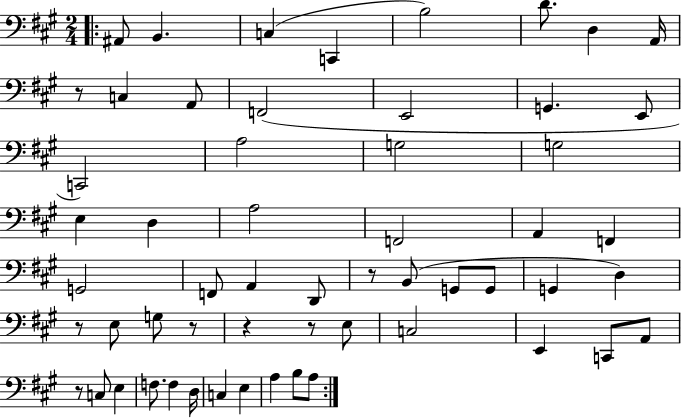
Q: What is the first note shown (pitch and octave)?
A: A#2